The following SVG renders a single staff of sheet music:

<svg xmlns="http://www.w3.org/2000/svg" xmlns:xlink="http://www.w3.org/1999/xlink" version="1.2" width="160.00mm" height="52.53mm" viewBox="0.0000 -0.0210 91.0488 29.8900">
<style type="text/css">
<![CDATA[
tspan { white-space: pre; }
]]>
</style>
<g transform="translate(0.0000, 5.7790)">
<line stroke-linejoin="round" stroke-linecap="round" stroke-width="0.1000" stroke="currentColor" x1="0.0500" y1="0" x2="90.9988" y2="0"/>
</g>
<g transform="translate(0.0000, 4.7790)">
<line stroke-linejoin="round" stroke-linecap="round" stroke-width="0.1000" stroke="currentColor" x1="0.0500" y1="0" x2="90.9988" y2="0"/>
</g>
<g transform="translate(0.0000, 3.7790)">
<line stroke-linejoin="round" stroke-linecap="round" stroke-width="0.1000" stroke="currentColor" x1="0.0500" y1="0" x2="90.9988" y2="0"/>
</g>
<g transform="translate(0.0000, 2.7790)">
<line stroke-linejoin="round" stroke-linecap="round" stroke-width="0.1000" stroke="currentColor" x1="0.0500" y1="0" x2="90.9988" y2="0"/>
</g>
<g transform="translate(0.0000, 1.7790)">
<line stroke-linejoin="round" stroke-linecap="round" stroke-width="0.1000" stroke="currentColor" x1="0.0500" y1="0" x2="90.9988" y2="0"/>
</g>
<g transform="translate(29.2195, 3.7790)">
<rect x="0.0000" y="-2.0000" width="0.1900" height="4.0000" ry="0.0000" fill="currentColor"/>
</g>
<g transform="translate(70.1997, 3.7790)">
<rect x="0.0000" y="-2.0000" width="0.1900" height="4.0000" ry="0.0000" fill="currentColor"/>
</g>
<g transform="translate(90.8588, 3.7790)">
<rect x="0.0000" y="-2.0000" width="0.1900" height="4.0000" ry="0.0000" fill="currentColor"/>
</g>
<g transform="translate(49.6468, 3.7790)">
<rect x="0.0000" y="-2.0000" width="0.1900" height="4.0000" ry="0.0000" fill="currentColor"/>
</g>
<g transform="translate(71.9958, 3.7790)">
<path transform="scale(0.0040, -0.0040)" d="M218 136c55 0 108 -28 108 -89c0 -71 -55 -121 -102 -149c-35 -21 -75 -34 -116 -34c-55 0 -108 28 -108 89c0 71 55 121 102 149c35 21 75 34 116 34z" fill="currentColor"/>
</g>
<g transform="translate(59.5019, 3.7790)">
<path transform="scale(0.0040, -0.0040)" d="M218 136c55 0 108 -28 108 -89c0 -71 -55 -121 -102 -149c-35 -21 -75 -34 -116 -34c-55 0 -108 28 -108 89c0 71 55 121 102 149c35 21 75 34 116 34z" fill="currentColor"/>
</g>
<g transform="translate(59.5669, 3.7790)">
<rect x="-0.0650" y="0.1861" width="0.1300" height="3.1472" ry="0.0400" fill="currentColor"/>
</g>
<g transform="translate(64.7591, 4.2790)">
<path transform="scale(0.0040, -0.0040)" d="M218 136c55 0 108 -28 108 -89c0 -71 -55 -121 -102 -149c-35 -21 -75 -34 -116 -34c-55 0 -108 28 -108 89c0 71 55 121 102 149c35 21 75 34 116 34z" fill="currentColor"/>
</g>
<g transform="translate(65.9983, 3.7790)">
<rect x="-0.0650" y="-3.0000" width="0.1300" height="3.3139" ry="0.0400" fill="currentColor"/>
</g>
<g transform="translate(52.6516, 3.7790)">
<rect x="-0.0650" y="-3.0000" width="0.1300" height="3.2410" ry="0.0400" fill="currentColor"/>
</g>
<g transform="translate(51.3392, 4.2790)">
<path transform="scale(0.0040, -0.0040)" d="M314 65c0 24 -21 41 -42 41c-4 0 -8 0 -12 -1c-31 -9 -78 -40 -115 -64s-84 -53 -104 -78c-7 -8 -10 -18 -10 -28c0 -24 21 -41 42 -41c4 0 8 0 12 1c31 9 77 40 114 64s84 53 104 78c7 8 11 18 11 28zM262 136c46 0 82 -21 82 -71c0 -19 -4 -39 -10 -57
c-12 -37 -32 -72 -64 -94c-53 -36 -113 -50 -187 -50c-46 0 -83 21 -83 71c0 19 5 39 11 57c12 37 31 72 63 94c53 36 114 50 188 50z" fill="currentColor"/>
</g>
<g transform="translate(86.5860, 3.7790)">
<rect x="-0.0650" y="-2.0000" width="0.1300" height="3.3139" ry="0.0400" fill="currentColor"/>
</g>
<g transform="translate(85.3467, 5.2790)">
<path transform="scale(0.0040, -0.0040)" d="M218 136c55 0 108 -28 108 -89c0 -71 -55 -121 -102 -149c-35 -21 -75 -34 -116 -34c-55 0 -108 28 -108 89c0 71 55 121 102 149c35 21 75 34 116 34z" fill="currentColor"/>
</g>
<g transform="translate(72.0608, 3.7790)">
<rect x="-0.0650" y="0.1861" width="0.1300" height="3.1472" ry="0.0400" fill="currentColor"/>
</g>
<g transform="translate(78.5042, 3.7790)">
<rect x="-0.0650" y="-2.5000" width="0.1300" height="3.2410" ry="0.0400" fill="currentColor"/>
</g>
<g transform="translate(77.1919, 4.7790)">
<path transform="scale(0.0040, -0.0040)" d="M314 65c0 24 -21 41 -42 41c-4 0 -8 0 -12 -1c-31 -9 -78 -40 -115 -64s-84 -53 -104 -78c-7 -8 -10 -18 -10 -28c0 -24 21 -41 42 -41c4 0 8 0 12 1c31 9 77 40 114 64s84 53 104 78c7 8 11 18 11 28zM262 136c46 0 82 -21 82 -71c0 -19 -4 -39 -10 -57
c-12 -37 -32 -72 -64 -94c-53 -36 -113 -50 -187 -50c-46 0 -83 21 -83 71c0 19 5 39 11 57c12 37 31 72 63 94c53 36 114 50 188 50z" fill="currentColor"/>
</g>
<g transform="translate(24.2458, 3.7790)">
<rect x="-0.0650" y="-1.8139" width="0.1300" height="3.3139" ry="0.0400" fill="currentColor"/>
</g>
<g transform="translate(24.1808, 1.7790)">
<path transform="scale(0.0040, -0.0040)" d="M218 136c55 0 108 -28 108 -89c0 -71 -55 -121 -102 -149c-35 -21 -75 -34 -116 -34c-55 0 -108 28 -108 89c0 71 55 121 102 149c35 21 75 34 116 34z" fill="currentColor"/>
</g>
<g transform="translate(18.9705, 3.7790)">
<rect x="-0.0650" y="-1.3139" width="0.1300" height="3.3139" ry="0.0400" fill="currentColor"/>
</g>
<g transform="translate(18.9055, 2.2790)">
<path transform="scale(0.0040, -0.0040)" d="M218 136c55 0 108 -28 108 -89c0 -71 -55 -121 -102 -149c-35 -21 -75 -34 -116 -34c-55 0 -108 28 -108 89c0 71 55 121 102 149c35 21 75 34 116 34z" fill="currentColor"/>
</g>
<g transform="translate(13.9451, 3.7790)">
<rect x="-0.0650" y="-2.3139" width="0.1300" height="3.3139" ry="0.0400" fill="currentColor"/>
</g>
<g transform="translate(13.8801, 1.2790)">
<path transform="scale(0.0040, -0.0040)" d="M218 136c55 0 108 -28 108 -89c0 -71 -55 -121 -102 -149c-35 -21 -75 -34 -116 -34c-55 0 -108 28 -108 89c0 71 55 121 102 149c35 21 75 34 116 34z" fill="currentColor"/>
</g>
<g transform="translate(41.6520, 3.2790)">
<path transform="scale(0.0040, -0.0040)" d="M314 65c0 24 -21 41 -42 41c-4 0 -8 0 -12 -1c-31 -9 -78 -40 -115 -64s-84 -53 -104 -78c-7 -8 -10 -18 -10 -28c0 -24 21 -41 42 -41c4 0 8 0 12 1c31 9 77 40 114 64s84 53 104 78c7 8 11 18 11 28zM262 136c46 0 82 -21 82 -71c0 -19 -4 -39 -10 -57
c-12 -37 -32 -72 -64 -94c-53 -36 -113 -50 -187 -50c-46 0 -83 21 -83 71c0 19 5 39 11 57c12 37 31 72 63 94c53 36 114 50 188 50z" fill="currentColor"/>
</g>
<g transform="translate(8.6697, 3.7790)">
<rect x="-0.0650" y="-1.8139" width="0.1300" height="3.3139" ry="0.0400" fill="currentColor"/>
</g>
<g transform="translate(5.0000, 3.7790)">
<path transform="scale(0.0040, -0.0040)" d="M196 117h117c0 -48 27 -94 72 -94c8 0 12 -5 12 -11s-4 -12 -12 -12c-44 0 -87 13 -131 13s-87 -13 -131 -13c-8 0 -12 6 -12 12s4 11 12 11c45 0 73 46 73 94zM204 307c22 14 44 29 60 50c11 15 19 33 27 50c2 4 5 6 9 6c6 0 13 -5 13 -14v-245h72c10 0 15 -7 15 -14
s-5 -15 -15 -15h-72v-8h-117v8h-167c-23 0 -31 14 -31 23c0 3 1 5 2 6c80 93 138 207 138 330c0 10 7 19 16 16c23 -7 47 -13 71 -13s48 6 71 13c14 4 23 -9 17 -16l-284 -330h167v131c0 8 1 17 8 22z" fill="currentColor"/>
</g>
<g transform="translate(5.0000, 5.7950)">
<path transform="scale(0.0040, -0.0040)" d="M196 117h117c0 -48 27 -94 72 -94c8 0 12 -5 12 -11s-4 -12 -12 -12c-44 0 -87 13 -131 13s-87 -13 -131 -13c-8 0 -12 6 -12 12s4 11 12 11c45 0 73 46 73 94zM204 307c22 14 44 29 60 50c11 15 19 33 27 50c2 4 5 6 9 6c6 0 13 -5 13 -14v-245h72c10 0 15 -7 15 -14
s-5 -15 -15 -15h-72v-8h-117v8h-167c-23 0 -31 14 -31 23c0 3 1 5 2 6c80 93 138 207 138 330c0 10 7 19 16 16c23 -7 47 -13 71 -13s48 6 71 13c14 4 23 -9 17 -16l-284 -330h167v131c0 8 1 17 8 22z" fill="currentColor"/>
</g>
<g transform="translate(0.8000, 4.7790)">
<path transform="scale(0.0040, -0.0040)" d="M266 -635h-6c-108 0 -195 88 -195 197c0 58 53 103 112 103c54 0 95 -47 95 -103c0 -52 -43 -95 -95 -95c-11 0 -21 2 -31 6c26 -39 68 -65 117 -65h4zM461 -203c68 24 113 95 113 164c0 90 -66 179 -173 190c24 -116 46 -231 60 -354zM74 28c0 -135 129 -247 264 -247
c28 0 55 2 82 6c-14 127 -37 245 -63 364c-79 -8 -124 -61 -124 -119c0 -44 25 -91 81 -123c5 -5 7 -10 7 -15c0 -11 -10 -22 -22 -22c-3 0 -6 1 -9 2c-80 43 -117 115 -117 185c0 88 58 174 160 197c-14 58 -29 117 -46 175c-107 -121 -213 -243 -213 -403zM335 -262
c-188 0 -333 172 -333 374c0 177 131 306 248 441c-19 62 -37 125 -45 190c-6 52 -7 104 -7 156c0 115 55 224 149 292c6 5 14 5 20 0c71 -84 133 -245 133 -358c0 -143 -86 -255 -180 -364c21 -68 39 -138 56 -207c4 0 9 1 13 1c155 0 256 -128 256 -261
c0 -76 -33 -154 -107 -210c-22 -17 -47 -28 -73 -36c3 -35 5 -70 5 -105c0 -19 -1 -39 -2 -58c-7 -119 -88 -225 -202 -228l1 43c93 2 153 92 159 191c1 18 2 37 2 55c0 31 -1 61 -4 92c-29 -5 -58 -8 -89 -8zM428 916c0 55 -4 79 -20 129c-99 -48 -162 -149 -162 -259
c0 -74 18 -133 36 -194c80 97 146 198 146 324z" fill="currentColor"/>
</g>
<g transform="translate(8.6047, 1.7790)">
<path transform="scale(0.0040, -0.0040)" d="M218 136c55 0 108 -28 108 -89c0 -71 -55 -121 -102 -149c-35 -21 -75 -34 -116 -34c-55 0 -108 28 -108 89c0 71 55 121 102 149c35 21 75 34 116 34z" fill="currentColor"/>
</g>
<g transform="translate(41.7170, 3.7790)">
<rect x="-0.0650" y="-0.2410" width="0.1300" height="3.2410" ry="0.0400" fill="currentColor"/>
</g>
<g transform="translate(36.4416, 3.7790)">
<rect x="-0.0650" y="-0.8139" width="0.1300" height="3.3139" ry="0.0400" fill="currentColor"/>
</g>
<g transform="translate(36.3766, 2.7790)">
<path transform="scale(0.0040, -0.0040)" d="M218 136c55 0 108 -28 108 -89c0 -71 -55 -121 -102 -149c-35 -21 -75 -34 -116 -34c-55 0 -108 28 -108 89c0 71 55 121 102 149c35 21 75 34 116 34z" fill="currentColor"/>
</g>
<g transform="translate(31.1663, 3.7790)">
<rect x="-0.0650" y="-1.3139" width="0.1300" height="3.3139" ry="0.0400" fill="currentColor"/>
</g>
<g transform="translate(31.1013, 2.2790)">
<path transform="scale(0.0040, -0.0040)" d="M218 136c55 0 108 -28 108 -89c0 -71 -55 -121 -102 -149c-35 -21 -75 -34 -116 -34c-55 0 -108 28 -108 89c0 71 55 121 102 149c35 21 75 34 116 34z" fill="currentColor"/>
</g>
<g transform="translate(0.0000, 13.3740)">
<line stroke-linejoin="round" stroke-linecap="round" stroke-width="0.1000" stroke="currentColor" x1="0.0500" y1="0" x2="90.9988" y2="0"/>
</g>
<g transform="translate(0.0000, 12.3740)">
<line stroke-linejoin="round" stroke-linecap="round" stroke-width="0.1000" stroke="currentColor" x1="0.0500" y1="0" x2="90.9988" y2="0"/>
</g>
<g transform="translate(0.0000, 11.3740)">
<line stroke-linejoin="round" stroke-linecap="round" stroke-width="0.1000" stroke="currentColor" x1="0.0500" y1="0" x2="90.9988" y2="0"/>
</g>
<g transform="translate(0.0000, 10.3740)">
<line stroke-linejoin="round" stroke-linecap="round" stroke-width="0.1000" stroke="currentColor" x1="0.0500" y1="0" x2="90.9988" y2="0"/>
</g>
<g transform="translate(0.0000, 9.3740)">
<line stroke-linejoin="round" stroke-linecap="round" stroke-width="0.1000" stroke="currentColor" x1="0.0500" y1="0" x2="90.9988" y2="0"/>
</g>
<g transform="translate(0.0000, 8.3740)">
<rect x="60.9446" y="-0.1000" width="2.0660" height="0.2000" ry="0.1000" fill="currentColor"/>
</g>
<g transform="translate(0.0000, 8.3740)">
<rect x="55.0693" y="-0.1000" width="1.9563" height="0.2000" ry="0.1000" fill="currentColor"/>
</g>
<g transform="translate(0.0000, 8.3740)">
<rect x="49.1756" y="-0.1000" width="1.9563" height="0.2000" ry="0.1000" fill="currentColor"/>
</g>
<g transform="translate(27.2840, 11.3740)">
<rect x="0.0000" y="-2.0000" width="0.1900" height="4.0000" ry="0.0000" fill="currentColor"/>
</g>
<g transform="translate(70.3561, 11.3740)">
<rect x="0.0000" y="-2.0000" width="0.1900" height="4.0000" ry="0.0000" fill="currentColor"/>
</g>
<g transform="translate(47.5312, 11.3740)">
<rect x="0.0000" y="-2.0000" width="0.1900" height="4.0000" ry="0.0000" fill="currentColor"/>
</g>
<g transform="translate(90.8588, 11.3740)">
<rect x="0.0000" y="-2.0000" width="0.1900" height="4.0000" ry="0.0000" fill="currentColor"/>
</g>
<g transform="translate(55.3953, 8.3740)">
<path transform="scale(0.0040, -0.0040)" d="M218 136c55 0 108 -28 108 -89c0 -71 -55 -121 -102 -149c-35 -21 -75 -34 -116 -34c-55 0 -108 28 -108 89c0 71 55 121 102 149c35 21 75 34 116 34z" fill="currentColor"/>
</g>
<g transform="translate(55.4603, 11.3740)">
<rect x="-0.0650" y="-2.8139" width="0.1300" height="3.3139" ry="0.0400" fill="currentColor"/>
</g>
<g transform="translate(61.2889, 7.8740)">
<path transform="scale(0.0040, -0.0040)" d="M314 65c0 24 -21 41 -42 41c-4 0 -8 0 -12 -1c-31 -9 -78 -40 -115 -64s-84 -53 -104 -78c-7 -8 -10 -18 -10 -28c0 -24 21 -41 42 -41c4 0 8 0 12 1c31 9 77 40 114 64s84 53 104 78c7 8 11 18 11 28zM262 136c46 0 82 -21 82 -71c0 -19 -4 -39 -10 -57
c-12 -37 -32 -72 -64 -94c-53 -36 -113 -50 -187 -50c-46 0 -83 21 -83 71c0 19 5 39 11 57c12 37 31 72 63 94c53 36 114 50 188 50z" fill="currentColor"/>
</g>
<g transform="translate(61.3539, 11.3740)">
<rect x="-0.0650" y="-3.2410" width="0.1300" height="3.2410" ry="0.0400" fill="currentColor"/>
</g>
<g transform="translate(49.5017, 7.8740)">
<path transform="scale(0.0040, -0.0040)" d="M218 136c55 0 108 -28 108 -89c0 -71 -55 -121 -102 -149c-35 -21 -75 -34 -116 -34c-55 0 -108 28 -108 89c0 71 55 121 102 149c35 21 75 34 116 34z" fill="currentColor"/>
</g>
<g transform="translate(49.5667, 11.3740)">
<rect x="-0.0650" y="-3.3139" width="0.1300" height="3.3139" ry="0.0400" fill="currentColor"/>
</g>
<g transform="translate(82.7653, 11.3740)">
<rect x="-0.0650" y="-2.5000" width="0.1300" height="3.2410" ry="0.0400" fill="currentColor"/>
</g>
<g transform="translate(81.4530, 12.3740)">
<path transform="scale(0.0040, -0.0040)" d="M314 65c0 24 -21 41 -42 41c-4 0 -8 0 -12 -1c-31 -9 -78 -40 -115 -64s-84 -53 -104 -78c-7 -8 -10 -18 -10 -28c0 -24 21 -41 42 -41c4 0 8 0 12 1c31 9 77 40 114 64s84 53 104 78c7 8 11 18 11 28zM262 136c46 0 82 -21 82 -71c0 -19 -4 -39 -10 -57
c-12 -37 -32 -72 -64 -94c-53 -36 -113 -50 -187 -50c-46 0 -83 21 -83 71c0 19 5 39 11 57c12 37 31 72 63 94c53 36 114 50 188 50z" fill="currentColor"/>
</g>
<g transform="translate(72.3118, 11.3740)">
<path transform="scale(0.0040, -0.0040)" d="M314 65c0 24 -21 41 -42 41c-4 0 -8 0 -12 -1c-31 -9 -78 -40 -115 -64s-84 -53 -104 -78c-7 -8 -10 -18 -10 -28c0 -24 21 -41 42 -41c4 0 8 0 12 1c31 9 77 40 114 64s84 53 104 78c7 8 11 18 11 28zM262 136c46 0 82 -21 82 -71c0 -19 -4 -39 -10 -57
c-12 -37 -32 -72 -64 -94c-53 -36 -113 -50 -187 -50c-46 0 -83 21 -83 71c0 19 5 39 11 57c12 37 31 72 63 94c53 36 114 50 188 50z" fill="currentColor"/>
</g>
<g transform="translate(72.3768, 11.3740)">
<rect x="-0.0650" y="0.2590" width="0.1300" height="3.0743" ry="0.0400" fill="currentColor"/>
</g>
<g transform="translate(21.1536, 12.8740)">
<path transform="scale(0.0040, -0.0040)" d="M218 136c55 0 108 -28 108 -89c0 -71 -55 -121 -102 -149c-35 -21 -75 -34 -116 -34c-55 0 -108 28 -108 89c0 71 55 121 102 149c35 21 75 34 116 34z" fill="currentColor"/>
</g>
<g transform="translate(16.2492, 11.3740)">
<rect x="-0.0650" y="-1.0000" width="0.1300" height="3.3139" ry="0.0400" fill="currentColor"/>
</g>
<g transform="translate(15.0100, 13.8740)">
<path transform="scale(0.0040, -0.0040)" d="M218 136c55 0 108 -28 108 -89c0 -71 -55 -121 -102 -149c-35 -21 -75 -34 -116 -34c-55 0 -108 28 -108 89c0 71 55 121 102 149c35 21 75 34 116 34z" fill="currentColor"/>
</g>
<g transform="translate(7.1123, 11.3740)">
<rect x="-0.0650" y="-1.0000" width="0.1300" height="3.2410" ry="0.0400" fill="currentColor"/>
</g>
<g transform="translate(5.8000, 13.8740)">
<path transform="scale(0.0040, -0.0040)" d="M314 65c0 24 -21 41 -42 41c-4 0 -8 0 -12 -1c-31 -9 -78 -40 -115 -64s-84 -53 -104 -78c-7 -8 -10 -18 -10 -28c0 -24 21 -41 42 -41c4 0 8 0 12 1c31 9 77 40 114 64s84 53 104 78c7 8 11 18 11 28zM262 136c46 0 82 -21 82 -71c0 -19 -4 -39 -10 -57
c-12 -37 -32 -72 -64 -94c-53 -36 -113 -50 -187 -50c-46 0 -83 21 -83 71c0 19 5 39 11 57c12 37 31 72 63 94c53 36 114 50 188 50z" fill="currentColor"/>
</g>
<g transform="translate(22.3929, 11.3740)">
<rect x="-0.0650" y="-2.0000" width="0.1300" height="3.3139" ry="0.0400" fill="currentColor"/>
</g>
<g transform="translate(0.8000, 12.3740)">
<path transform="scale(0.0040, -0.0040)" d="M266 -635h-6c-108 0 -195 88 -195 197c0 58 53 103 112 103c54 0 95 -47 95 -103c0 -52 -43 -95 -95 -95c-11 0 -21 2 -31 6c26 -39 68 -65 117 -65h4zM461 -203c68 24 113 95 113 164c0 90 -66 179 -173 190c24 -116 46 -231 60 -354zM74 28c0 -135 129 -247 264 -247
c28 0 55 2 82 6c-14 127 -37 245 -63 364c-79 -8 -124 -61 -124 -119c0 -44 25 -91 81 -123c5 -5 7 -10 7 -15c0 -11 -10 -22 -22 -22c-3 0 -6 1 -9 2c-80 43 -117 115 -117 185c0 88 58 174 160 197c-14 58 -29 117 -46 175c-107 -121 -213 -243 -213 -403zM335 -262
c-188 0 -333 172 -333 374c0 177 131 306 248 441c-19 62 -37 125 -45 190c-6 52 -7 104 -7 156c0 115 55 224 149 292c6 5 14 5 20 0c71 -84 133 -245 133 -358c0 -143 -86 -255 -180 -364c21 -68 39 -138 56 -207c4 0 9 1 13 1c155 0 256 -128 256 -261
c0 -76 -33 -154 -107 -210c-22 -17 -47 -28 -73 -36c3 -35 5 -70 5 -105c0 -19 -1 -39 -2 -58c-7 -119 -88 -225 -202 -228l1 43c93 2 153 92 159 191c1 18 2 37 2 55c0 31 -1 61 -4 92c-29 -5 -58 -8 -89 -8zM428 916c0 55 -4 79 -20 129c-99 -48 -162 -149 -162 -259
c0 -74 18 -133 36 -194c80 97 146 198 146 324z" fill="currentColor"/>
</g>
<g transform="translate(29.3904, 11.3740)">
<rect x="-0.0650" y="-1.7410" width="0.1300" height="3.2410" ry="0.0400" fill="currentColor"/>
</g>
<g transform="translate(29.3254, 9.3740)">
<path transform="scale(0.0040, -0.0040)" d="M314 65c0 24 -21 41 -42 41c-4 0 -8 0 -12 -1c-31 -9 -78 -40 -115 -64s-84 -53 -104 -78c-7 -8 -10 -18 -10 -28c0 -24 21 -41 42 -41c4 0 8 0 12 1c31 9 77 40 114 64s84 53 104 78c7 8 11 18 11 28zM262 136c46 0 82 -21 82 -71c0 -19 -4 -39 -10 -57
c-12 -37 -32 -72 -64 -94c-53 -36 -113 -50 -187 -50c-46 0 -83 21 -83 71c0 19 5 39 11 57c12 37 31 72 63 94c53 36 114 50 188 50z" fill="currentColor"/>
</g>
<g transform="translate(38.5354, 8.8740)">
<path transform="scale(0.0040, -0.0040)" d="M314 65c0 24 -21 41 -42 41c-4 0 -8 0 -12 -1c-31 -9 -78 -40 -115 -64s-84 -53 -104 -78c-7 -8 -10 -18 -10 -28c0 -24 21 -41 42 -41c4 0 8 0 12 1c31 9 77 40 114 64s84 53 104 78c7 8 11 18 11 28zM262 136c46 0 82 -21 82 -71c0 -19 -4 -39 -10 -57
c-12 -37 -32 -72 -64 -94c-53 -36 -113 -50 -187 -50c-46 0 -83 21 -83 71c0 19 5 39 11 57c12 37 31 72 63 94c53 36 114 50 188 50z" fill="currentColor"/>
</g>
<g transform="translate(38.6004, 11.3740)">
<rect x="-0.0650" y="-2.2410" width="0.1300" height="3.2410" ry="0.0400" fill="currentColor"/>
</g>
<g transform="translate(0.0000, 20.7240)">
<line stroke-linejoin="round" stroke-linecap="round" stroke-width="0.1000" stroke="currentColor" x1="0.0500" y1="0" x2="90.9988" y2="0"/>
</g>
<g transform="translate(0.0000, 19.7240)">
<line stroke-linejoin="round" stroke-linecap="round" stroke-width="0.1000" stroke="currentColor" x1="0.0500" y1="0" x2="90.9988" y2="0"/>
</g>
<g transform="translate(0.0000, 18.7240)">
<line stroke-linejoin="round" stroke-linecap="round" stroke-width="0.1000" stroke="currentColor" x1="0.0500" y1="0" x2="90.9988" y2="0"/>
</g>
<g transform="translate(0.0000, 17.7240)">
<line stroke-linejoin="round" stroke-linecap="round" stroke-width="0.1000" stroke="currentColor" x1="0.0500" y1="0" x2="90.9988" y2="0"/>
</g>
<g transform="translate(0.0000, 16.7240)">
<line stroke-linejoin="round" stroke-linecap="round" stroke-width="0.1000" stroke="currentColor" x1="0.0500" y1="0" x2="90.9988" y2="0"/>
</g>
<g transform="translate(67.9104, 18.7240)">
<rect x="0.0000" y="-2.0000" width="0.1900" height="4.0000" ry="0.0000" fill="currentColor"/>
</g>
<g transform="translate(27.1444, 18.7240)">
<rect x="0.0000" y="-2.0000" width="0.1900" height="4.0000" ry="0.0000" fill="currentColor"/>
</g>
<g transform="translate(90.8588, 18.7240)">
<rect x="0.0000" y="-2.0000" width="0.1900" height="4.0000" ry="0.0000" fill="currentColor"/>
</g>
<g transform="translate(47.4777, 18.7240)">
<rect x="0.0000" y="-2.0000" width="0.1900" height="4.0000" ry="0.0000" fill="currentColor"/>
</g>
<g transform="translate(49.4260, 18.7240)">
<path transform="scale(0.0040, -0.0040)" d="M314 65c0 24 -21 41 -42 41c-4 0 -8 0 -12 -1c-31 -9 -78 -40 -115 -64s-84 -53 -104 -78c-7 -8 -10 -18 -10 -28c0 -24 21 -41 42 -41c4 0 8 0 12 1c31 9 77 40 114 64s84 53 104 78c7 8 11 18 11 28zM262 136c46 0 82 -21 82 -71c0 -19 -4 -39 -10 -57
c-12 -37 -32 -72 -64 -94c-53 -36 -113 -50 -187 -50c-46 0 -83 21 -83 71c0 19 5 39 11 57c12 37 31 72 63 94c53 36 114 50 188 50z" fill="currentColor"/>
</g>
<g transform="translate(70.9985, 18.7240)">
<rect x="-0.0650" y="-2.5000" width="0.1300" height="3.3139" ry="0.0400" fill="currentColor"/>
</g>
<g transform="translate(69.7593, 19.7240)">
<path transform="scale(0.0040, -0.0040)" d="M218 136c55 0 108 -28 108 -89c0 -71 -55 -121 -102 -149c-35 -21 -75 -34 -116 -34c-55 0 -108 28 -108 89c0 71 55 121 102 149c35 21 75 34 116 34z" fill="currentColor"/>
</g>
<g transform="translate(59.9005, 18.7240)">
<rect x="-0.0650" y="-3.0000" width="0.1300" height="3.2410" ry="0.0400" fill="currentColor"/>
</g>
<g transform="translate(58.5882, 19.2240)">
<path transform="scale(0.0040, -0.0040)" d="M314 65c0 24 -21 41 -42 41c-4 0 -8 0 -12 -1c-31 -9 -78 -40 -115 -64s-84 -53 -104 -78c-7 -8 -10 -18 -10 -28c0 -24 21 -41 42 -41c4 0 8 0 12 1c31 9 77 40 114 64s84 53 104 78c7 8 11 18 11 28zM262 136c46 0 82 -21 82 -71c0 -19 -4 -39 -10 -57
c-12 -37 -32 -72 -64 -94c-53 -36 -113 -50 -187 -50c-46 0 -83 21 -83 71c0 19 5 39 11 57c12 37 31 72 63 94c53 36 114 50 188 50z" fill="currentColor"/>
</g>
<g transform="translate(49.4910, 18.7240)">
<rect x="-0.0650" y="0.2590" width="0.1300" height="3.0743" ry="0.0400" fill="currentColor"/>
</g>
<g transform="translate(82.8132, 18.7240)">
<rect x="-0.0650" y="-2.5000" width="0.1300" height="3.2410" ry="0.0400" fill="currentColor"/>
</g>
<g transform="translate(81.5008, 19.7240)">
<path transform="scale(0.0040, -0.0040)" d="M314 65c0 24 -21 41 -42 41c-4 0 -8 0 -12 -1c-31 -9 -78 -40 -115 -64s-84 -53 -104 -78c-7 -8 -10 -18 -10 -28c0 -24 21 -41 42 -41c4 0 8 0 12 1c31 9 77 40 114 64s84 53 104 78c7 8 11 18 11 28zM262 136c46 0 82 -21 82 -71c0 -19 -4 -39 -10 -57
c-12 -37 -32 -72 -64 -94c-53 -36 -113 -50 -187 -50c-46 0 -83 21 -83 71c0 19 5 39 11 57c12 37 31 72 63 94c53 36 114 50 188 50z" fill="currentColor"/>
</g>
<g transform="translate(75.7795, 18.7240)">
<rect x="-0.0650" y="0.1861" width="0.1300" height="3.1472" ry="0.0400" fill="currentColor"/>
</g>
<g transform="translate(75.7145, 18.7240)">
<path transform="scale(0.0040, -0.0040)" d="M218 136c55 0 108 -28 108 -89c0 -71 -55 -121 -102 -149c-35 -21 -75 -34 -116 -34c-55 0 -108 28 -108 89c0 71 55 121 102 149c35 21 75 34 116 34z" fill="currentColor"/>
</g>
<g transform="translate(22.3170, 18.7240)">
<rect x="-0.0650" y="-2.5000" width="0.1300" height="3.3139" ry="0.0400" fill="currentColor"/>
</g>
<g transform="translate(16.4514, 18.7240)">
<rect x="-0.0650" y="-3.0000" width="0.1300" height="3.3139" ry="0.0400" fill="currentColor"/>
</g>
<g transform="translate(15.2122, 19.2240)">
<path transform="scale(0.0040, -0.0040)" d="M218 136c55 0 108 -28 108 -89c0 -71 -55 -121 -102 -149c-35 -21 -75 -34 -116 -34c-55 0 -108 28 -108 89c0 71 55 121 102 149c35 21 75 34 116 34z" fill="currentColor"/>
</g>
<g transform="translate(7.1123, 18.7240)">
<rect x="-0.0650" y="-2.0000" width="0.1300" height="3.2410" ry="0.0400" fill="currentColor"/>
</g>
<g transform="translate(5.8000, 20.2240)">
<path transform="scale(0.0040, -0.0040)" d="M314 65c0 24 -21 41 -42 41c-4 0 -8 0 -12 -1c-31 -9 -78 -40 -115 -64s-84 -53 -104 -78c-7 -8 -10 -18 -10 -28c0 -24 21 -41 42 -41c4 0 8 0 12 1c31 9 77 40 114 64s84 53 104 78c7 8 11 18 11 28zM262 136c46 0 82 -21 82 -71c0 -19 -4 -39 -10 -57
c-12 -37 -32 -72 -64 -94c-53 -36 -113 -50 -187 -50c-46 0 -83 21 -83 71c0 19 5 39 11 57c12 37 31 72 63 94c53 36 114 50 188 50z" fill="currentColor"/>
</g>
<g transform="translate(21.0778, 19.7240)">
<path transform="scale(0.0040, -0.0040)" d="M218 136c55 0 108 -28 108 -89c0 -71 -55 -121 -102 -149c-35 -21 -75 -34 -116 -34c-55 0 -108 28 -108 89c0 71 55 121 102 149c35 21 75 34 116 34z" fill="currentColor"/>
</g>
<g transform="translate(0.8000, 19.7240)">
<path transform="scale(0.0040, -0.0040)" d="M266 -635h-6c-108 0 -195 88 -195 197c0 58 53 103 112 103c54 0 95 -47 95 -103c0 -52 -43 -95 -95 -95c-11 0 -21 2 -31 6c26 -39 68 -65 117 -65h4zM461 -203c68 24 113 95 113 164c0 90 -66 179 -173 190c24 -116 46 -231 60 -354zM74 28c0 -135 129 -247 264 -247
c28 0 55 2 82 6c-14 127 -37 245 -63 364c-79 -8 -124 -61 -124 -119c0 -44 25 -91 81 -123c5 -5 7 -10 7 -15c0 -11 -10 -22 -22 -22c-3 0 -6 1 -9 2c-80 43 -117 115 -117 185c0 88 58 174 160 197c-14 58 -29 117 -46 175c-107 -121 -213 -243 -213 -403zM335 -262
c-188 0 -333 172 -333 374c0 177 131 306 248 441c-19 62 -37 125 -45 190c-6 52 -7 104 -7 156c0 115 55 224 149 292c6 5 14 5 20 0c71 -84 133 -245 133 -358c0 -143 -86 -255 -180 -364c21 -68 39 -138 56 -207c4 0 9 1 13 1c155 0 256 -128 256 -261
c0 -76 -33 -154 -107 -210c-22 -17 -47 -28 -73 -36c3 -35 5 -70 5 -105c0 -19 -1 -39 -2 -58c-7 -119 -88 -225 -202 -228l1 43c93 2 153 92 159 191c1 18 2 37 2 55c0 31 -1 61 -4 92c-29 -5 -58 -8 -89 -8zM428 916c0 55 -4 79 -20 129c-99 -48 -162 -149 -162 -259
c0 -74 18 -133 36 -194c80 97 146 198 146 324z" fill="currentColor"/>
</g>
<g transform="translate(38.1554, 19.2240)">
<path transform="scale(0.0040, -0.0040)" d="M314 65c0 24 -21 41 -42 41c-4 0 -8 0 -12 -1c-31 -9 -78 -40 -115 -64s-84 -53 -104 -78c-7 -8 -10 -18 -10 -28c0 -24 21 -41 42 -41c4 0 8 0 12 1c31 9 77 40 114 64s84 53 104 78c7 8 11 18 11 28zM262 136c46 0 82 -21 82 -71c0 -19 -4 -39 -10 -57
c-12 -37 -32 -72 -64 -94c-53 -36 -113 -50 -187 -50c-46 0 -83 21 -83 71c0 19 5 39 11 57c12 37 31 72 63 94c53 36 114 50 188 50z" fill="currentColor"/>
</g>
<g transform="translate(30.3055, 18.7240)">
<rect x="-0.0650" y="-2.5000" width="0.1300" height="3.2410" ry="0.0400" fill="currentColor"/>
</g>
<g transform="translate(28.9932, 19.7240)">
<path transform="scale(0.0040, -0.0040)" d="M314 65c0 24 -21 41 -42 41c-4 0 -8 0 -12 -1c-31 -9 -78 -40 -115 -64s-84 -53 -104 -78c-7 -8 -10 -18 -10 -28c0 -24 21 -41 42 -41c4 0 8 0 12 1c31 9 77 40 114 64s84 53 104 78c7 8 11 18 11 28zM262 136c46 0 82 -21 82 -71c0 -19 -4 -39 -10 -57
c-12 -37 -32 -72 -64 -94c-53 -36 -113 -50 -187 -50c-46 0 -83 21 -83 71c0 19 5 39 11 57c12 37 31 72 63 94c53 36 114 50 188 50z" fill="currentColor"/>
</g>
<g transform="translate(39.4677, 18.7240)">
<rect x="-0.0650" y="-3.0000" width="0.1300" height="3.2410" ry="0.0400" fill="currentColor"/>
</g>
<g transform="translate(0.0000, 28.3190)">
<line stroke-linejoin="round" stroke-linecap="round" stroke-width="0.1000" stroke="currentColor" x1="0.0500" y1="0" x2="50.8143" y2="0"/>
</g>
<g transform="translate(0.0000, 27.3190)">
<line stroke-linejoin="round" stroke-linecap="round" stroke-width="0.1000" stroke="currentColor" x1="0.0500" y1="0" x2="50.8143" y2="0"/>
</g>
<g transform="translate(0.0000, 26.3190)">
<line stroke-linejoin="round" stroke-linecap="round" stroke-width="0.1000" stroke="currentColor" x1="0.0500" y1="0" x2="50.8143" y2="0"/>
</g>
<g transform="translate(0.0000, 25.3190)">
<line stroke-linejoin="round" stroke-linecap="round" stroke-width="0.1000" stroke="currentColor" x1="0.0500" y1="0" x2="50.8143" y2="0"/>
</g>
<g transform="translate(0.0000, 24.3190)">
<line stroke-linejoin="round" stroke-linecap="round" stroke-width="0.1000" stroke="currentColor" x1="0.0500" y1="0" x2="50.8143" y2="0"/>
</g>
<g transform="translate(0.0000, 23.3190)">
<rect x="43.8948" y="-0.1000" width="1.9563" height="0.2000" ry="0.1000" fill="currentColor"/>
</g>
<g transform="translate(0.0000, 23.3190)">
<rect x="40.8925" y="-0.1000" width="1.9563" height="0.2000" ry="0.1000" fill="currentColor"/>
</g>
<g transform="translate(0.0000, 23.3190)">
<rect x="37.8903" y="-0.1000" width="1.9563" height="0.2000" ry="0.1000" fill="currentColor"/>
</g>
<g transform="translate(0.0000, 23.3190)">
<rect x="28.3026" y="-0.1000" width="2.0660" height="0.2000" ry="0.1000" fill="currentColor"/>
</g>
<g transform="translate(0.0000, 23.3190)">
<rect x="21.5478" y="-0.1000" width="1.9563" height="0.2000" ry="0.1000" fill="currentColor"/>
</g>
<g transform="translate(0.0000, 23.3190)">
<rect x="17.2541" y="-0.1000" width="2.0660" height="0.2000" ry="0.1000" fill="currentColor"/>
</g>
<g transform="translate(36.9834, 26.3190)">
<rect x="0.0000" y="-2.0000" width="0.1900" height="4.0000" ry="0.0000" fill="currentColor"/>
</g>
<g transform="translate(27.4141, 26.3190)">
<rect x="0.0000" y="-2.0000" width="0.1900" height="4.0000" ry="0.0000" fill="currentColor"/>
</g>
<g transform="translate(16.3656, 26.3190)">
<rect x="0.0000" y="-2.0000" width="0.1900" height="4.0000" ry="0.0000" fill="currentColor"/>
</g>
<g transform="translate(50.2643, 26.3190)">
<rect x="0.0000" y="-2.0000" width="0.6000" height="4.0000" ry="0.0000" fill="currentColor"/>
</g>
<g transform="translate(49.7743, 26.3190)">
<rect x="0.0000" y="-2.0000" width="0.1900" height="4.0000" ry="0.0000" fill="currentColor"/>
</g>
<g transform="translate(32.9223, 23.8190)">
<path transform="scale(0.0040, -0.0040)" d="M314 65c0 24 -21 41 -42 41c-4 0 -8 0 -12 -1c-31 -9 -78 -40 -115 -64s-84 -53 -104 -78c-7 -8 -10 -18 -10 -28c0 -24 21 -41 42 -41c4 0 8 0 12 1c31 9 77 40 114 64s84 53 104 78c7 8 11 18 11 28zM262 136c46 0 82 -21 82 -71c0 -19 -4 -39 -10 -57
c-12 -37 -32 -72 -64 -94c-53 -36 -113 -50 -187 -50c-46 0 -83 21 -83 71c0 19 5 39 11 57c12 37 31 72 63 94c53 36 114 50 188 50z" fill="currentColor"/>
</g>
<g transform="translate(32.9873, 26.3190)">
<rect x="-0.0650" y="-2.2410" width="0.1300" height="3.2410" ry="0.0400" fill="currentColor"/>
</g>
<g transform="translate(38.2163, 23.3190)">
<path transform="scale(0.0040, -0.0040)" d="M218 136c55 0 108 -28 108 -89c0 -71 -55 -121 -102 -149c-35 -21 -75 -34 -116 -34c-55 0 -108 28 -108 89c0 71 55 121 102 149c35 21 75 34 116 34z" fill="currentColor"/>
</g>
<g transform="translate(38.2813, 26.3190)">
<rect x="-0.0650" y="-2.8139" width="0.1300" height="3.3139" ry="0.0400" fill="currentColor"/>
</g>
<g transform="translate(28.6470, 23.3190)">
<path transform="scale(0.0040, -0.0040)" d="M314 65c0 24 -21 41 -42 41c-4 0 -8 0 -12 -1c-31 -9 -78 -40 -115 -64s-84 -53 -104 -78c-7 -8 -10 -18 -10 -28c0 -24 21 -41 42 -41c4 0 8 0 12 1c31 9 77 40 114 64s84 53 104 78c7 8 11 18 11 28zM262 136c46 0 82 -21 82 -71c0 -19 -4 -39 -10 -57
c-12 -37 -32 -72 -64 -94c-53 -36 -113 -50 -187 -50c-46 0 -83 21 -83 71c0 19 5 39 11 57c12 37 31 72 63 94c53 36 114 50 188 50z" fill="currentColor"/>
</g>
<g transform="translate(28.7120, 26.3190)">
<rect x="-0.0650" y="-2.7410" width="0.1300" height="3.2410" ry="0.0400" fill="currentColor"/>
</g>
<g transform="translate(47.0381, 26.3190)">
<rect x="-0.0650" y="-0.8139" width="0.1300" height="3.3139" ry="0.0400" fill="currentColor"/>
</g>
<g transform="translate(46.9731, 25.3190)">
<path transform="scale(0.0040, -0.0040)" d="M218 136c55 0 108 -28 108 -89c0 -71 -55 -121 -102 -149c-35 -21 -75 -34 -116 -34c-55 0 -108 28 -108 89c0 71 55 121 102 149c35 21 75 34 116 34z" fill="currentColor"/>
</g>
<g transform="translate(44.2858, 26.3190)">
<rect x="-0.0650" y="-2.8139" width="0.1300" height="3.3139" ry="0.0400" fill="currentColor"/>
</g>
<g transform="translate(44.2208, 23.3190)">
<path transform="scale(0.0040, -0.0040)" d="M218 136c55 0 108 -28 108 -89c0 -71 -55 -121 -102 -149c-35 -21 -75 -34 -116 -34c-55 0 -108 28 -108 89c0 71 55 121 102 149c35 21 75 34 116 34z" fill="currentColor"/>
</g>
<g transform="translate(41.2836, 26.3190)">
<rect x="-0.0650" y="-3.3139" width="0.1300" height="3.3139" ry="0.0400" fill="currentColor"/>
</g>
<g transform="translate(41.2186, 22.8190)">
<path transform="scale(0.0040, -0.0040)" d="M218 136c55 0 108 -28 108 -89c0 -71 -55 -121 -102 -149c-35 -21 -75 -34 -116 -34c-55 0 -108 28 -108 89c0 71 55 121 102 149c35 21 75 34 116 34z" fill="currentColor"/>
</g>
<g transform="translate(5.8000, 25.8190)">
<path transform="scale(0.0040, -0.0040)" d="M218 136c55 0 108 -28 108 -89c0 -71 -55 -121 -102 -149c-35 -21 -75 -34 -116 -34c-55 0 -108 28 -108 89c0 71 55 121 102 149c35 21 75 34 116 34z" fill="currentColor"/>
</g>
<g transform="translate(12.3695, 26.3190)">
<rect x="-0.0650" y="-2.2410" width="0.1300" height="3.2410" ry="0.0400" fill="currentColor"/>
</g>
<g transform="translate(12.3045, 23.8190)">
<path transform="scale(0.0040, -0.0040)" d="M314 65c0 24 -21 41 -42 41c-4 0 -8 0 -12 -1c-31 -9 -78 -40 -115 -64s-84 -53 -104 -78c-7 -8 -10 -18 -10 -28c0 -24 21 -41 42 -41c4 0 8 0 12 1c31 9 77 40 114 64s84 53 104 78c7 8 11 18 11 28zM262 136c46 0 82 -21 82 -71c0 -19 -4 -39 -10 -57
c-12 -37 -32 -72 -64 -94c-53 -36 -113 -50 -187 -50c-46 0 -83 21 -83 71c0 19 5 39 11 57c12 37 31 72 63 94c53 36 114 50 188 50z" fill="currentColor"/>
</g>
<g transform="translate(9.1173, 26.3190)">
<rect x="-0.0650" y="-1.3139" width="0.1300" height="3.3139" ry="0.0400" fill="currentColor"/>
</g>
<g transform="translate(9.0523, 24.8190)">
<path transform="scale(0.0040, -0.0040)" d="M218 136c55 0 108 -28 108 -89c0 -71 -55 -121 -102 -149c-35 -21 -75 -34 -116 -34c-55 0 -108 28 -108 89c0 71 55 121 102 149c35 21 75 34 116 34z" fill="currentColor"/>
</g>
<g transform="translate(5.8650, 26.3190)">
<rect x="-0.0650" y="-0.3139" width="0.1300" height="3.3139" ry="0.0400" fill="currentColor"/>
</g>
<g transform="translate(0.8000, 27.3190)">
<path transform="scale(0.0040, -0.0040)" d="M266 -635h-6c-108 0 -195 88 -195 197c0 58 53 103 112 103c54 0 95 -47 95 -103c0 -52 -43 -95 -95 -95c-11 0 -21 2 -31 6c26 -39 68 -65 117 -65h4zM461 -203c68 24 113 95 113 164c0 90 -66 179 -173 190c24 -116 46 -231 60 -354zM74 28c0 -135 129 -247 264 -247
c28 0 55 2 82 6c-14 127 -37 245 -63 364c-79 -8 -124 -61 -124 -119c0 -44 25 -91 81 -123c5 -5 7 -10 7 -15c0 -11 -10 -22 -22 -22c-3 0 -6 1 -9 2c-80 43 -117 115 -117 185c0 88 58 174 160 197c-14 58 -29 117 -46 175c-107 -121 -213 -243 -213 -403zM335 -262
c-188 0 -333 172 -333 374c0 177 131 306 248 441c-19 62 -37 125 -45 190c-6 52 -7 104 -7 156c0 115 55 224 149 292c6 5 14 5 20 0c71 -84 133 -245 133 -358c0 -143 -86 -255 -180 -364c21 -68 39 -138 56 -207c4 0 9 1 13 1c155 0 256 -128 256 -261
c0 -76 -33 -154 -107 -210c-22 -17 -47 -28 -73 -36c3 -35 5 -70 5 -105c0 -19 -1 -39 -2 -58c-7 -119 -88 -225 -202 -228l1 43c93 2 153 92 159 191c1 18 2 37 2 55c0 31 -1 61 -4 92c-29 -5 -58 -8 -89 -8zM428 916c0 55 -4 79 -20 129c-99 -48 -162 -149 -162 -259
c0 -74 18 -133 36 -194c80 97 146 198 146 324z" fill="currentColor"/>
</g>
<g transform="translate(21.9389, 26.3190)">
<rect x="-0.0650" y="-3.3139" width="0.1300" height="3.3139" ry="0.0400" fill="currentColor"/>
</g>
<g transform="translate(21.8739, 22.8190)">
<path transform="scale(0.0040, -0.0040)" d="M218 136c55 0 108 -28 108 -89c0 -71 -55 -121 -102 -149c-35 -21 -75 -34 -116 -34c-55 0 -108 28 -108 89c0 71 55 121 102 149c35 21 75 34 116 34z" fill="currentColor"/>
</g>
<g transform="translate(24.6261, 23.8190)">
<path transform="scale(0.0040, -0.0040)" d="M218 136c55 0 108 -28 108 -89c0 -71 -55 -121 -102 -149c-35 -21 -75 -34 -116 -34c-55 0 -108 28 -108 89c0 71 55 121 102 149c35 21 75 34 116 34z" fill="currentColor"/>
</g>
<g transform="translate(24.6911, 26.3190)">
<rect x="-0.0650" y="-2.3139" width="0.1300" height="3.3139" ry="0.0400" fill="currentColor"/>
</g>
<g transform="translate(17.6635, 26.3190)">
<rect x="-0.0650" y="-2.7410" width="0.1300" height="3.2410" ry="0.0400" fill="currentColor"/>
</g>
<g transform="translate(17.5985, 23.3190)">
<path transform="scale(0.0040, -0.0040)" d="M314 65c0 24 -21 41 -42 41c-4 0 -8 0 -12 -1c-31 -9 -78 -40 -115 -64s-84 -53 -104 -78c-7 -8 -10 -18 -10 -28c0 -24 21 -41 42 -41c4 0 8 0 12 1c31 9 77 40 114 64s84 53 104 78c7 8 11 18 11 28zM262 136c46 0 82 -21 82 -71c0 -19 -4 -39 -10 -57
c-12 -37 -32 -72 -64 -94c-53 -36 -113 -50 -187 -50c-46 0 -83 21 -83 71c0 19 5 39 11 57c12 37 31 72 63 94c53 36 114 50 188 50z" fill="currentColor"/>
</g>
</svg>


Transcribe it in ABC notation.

X:1
T:
M:4/4
L:1/8
K:C
f2 g2 e2 f2 | e2 d2 c4 | A4 B2 A2 | B2 G4 F2 |
D4 D2 F2 | f4 g4 | b2 a2 b4 | B4 G4 |
F4 A2 G2 | G4 A4 | B4 A4 | G2 B2 G4 |
c2 e2 g4 | a4 b2 g2 | a4 g4 | a2 b2 a2 d2 |]